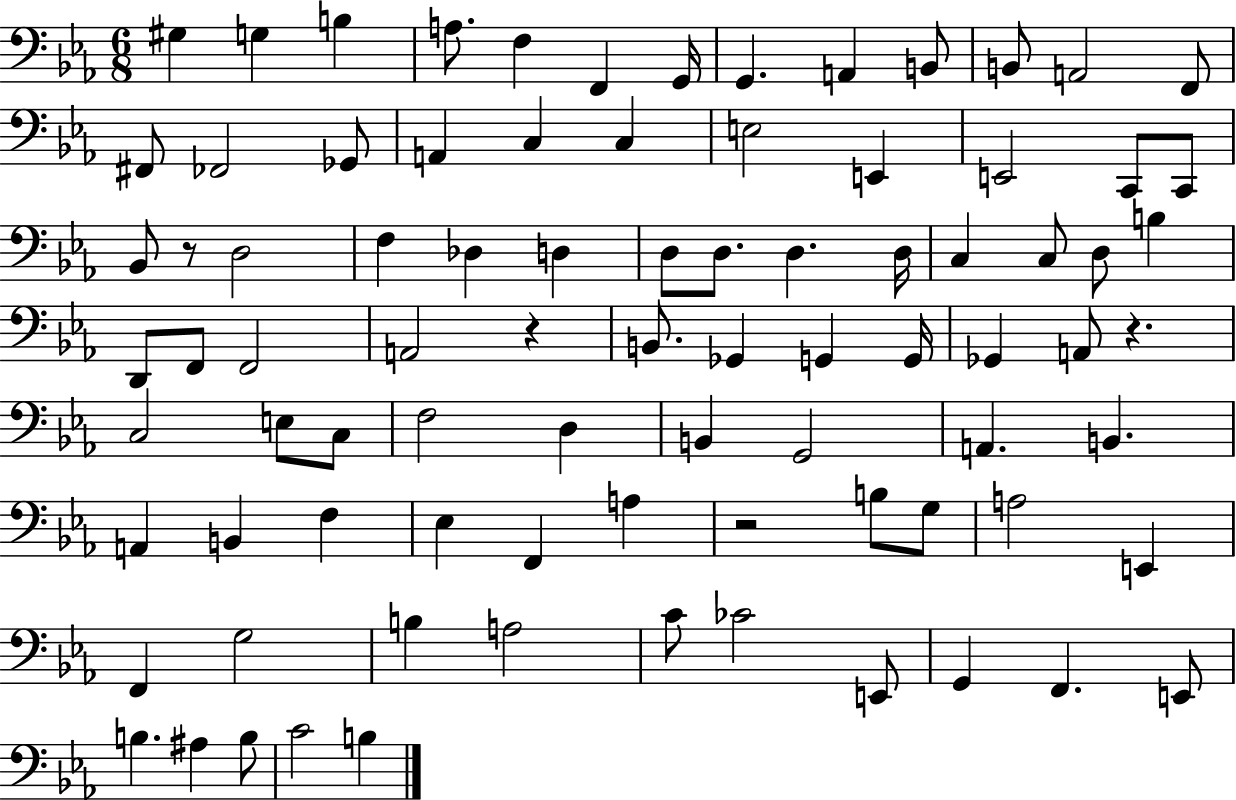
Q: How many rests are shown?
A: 4